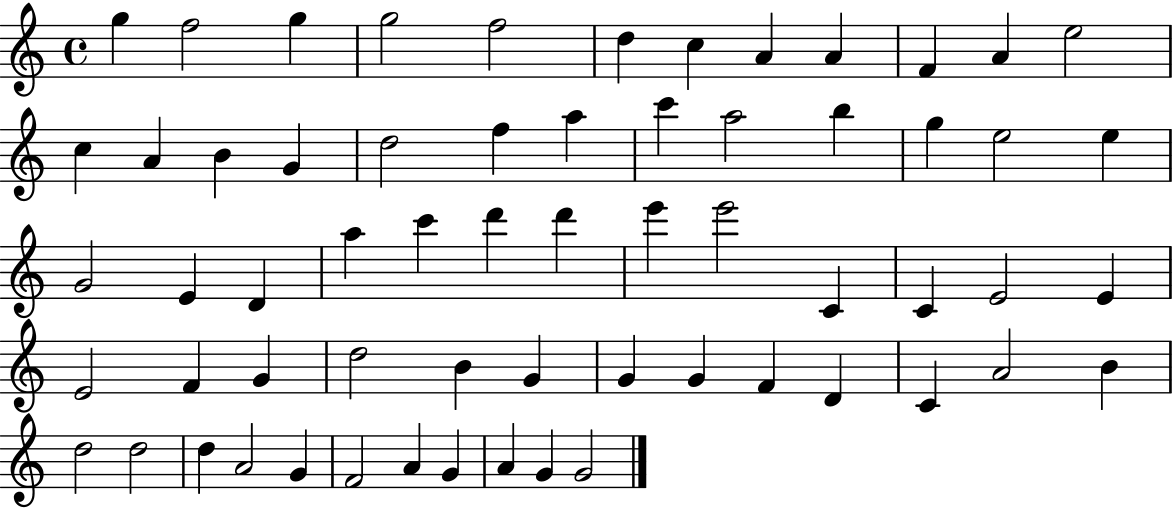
G5/q F5/h G5/q G5/h F5/h D5/q C5/q A4/q A4/q F4/q A4/q E5/h C5/q A4/q B4/q G4/q D5/h F5/q A5/q C6/q A5/h B5/q G5/q E5/h E5/q G4/h E4/q D4/q A5/q C6/q D6/q D6/q E6/q E6/h C4/q C4/q E4/h E4/q E4/h F4/q G4/q D5/h B4/q G4/q G4/q G4/q F4/q D4/q C4/q A4/h B4/q D5/h D5/h D5/q A4/h G4/q F4/h A4/q G4/q A4/q G4/q G4/h